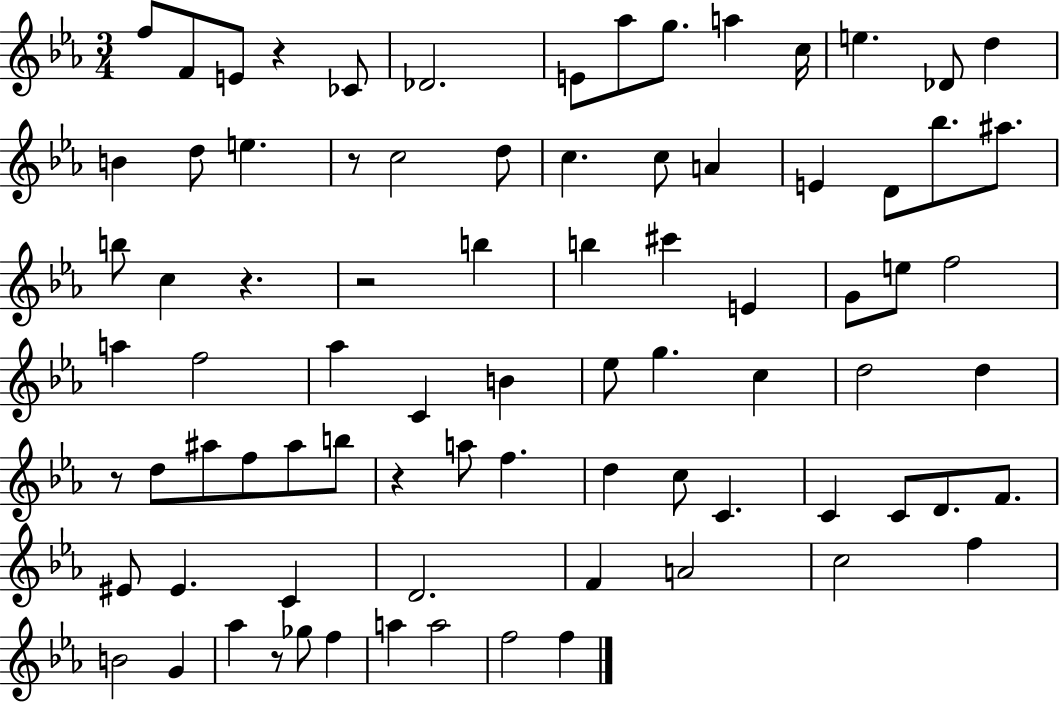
F5/e F4/e E4/e R/q Cb4/e Db4/h. E4/e Ab5/e G5/e. A5/q C5/s E5/q. Db4/e D5/q B4/q D5/e E5/q. R/e C5/h D5/e C5/q. C5/e A4/q E4/q D4/e Bb5/e. A#5/e. B5/e C5/q R/q. R/h B5/q B5/q C#6/q E4/q G4/e E5/e F5/h A5/q F5/h Ab5/q C4/q B4/q Eb5/e G5/q. C5/q D5/h D5/q R/e D5/e A#5/e F5/e A#5/e B5/e R/q A5/e F5/q. D5/q C5/e C4/q. C4/q C4/e D4/e. F4/e. E#4/e E#4/q. C4/q D4/h. F4/q A4/h C5/h F5/q B4/h G4/q Ab5/q R/e Gb5/e F5/q A5/q A5/h F5/h F5/q